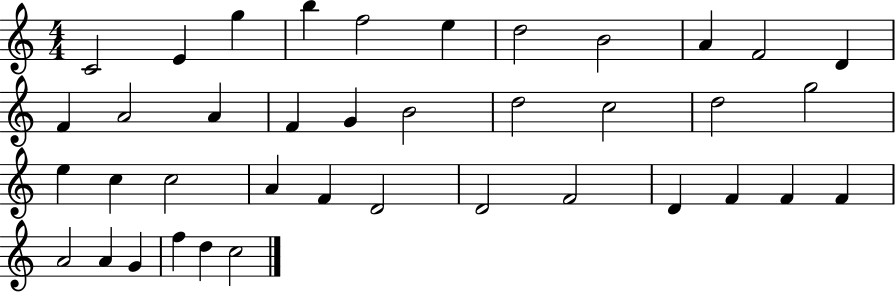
{
  \clef treble
  \numericTimeSignature
  \time 4/4
  \key c \major
  c'2 e'4 g''4 | b''4 f''2 e''4 | d''2 b'2 | a'4 f'2 d'4 | \break f'4 a'2 a'4 | f'4 g'4 b'2 | d''2 c''2 | d''2 g''2 | \break e''4 c''4 c''2 | a'4 f'4 d'2 | d'2 f'2 | d'4 f'4 f'4 f'4 | \break a'2 a'4 g'4 | f''4 d''4 c''2 | \bar "|."
}